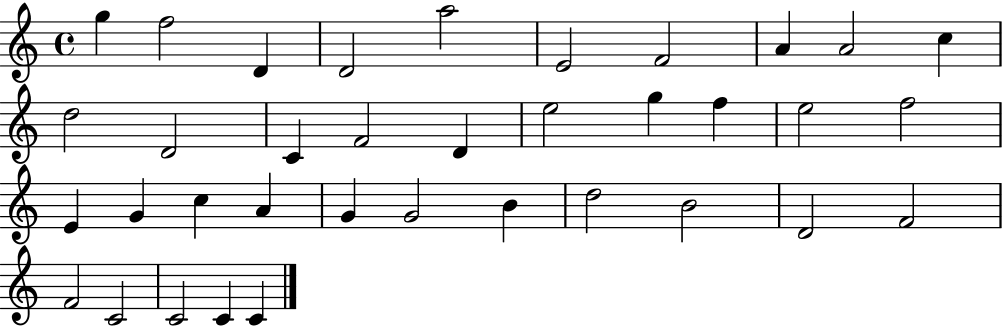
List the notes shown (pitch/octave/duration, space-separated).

G5/q F5/h D4/q D4/h A5/h E4/h F4/h A4/q A4/h C5/q D5/h D4/h C4/q F4/h D4/q E5/h G5/q F5/q E5/h F5/h E4/q G4/q C5/q A4/q G4/q G4/h B4/q D5/h B4/h D4/h F4/h F4/h C4/h C4/h C4/q C4/q